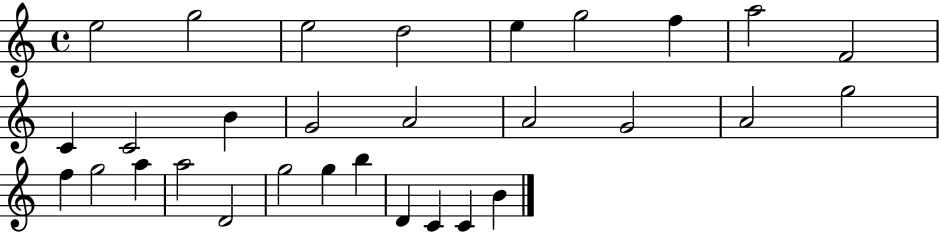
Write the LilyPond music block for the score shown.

{
  \clef treble
  \time 4/4
  \defaultTimeSignature
  \key c \major
  e''2 g''2 | e''2 d''2 | e''4 g''2 f''4 | a''2 f'2 | \break c'4 c'2 b'4 | g'2 a'2 | a'2 g'2 | a'2 g''2 | \break f''4 g''2 a''4 | a''2 d'2 | g''2 g''4 b''4 | d'4 c'4 c'4 b'4 | \break \bar "|."
}